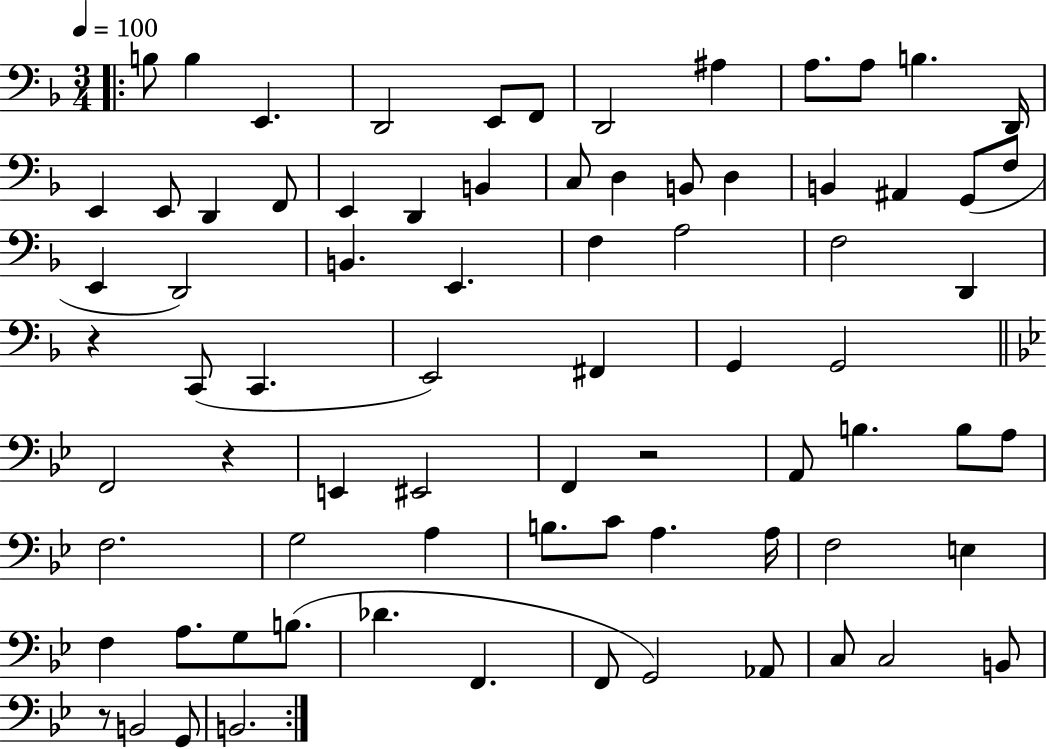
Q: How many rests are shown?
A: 4